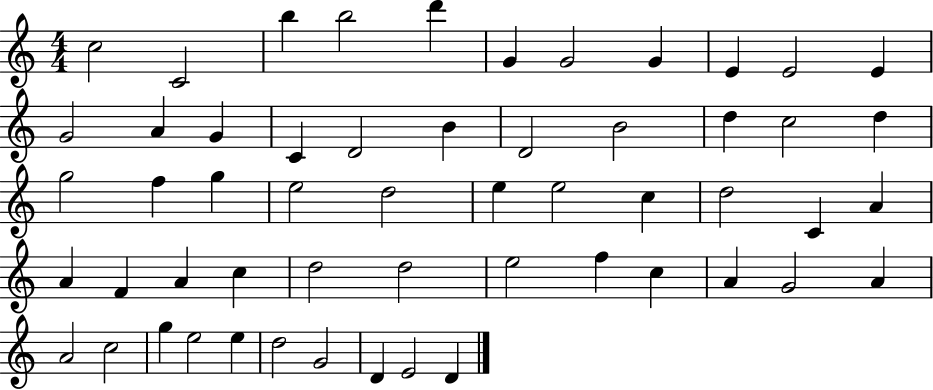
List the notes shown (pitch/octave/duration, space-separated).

C5/h C4/h B5/q B5/h D6/q G4/q G4/h G4/q E4/q E4/h E4/q G4/h A4/q G4/q C4/q D4/h B4/q D4/h B4/h D5/q C5/h D5/q G5/h F5/q G5/q E5/h D5/h E5/q E5/h C5/q D5/h C4/q A4/q A4/q F4/q A4/q C5/q D5/h D5/h E5/h F5/q C5/q A4/q G4/h A4/q A4/h C5/h G5/q E5/h E5/q D5/h G4/h D4/q E4/h D4/q